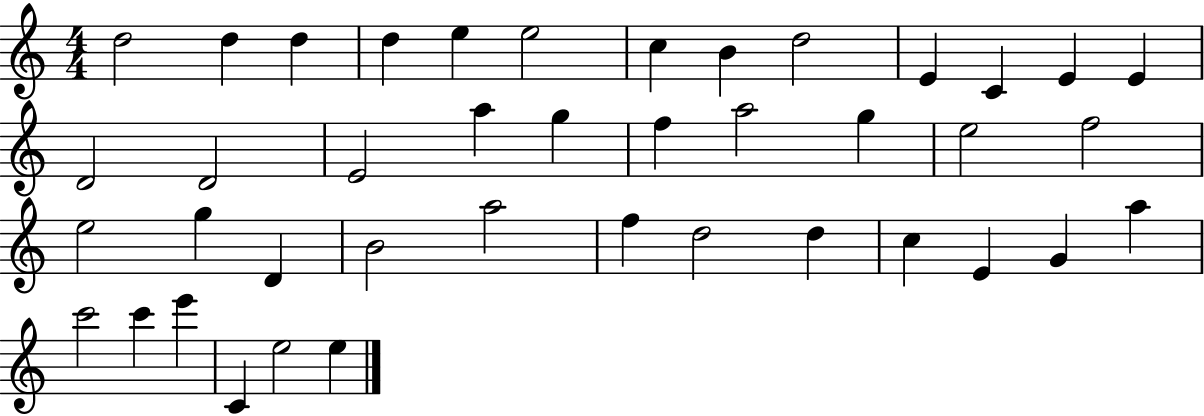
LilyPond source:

{
  \clef treble
  \numericTimeSignature
  \time 4/4
  \key c \major
  d''2 d''4 d''4 | d''4 e''4 e''2 | c''4 b'4 d''2 | e'4 c'4 e'4 e'4 | \break d'2 d'2 | e'2 a''4 g''4 | f''4 a''2 g''4 | e''2 f''2 | \break e''2 g''4 d'4 | b'2 a''2 | f''4 d''2 d''4 | c''4 e'4 g'4 a''4 | \break c'''2 c'''4 e'''4 | c'4 e''2 e''4 | \bar "|."
}